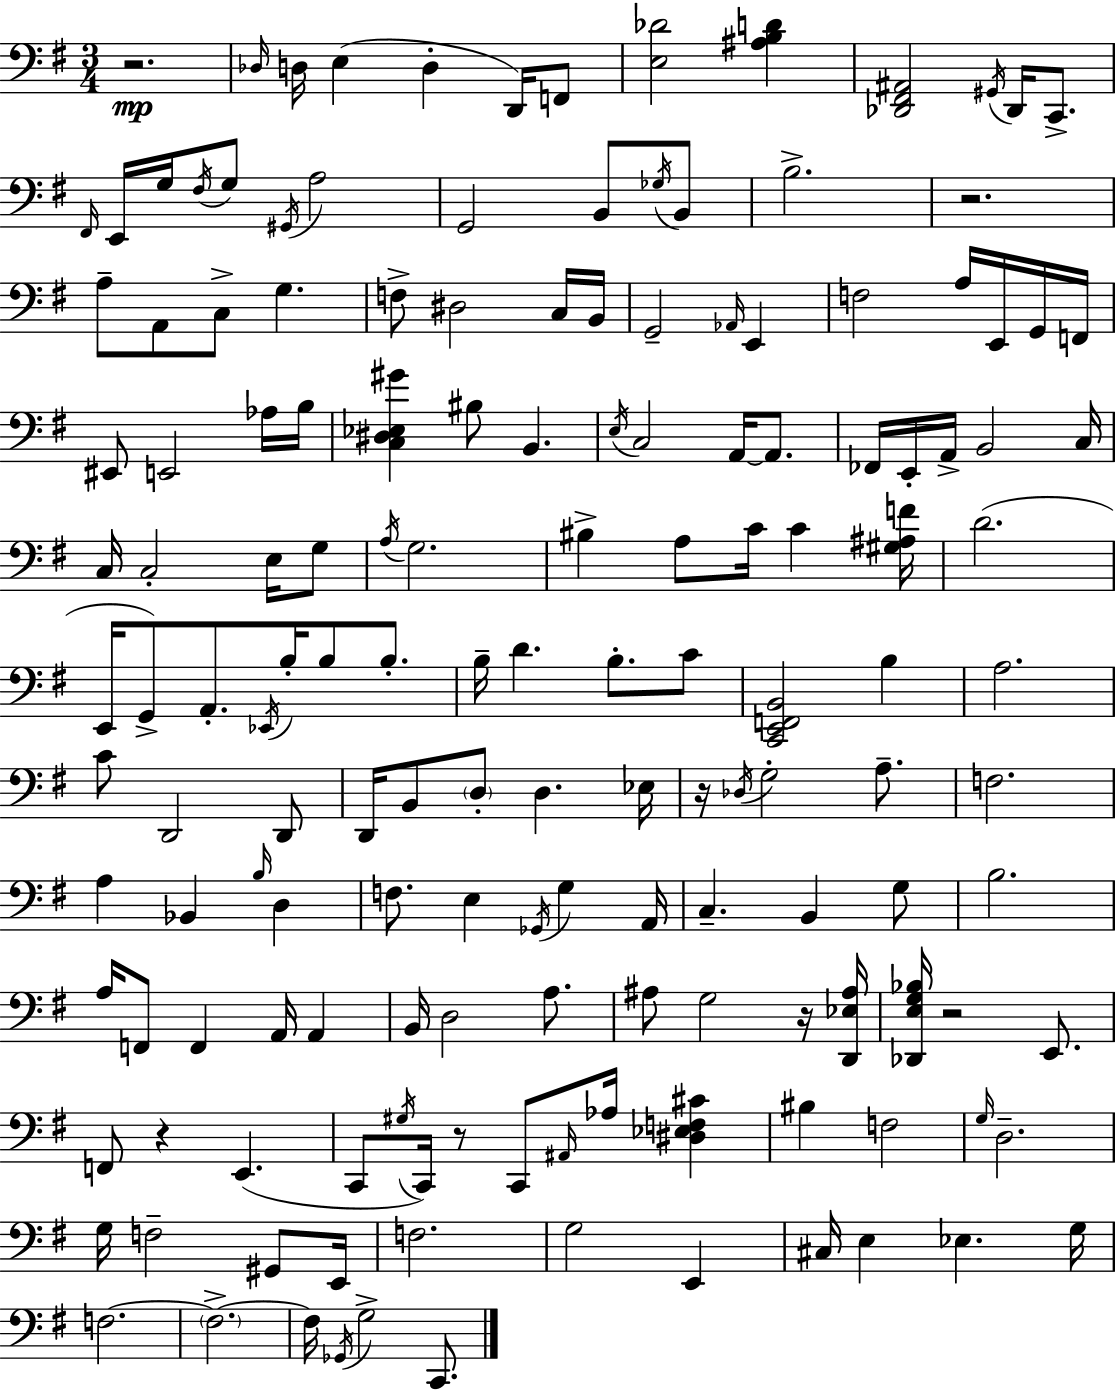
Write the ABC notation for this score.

X:1
T:
M:3/4
L:1/8
K:G clef=bass
!mp!z6 | {_D,/2} =D,/2 (E,2 .=D,2 =D,,/2) =F,, | [E,_D]4 [^A,B,=D]2 | [_D,,F,,^A,,]4 {/^G,,/2} _D,,/2 !accent!C,,3/2 |
{F,,/2} E,,/2 G,/2 {/F,/2} G, {/^G,,/2} A,4 | G,,4 B,, {/_G,/2} B,, | !accent!B,6 | z6 |
!tenuto!A, A,, !accent!C, G,3 | !accent!=F, ^D,4 C,/2 B,,/2 | !tenuto!G,,4 {_A,,/2} E,,2 | =F,4 A,/2 E,,/2 G,,/2 =F,,/2 |
^E,, =E,,4 _A,/2 B,/2 | [C,^D,_E,^G]2 ^B, =B,,3 | {/E,/2} C,4 A,,/2- A,,3/2 | _F,,/2 .E,,/2 !accent!A,,/2 B,,4 C,/2 |
C,/2 .C,4 E,/2 G, | {/A,/2} G,6 | !accent!^B,2 A, C/2 C2 [^G,^A,=F]/2 | (D6 |
E,,/2 !accent!G,,) .A,,3/2 {/_E,,/2} .B,/2 B, .B,3/2 | !tenuto!B,/2 D3 .B,3/2 C | [C,,E,,=F,,B,,]4 B,2 | A,6 |
C D,,4 D,, | D,,/2 B,, .D, D,3 _E,/2 | z/2 {/_D,/2} .G,4 !tenuto!A,3/2 | =F,6 |
A,2 _B,,2 {=B,/2} D,2 | =F,3/2 E,2 {/_G,,/2} =G,2 A,,/2 | !tenuto!C,3 B,,2 G, | B,6 |
A,/2 =F,, =F,,2 A,,/2 A,,2 | B,,/2 D,4 A,3/2 | ^A, G,4 z/2 [D,,_E,^A,]/2 | [_D,,E,G,_B,]/2 z4 E,,3/2 |
=F,, z2 (E,,3 | C,, {/^G,/2} C,,/2) z C,, {^A,,/2} _A,/2 [^D,_E,=F,^C]2 | ^B,2 =F,4 | {G,/2} !tenuto!D,6 |
G,/2 !tenuto!=F,4 ^G,, E,,/2 | =F,6 | G,4 E,,2 | ^C,/2 E,2 _E,3 G,/2 |
=F,6- | !accent!=F,6- | =F,/2 {/_G,,/2} !accent!=G,4 C,,3/2 |]